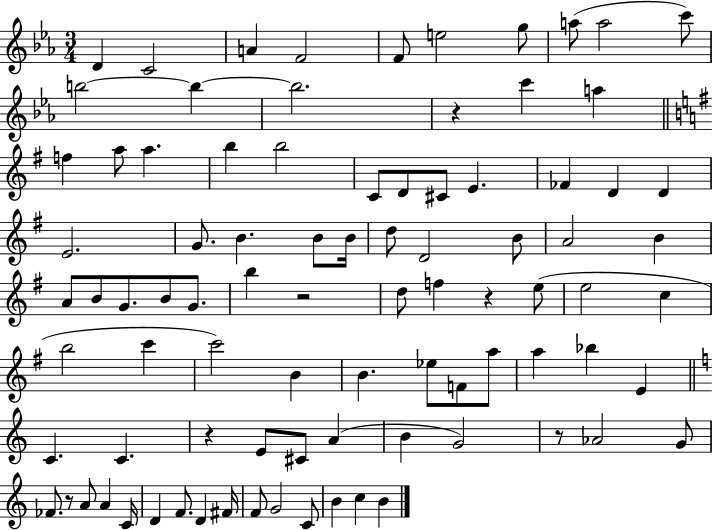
D4/q C4/h A4/q F4/h F4/e E5/h G5/e A5/e A5/h C6/e B5/h B5/q B5/h. R/q C6/q A5/q F5/q A5/e A5/q. B5/q B5/h C4/e D4/e C#4/e E4/q. Fb4/q D4/q D4/q E4/h. G4/e. B4/q. B4/e B4/s D5/e D4/h B4/e A4/h B4/q A4/e B4/e G4/e. B4/e G4/e. B5/q R/h D5/e F5/q R/q E5/e E5/h C5/q B5/h C6/q C6/h B4/q B4/q. Eb5/e F4/e A5/e A5/q Bb5/q E4/q C4/q. C4/q. R/q E4/e C#4/e A4/q B4/q G4/h R/e Ab4/h G4/e Fb4/e. R/e A4/e A4/q C4/s D4/q F4/e. D4/q F#4/s F4/e G4/h C4/e B4/q C5/q B4/q